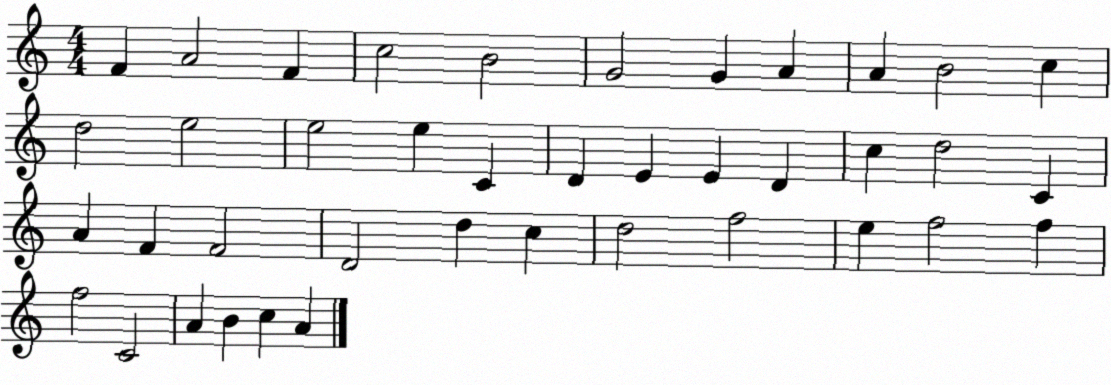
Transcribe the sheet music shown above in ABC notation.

X:1
T:
M:4/4
L:1/8
K:C
F2 A4 F2 | c4 B4 | G4 G2 A2 | A2 B4 c2 |
d4 e4 | e4 e2 C2 | D2 E2 E2 D2 | c2 d4 C2 |
A2 F2 F4 | D4 d2 c2 | d4 f4 | e2 f4 f2 |
f4 C4 | A2 B2 c2 A2 |]